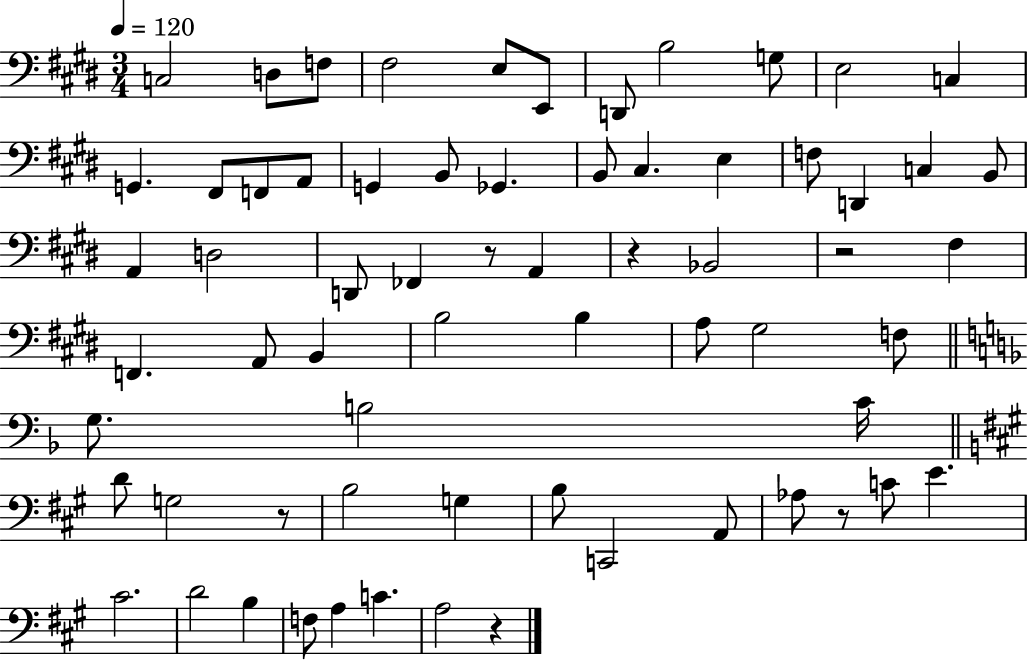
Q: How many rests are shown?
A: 6